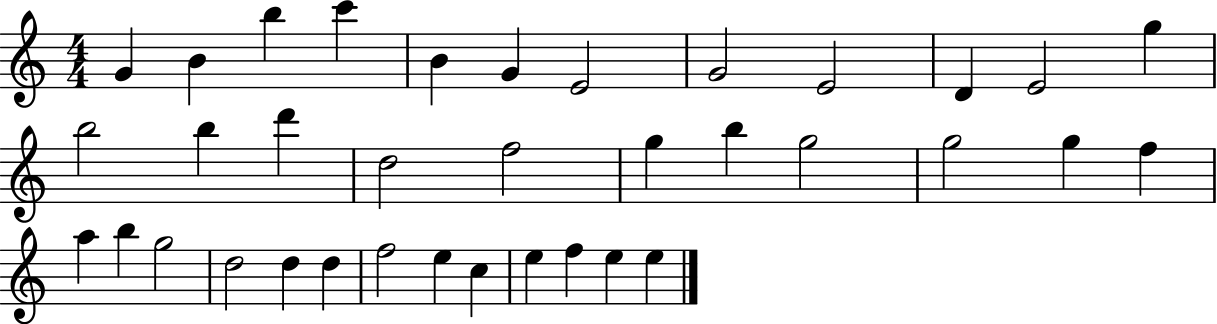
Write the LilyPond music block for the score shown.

{
  \clef treble
  \numericTimeSignature
  \time 4/4
  \key c \major
  g'4 b'4 b''4 c'''4 | b'4 g'4 e'2 | g'2 e'2 | d'4 e'2 g''4 | \break b''2 b''4 d'''4 | d''2 f''2 | g''4 b''4 g''2 | g''2 g''4 f''4 | \break a''4 b''4 g''2 | d''2 d''4 d''4 | f''2 e''4 c''4 | e''4 f''4 e''4 e''4 | \break \bar "|."
}